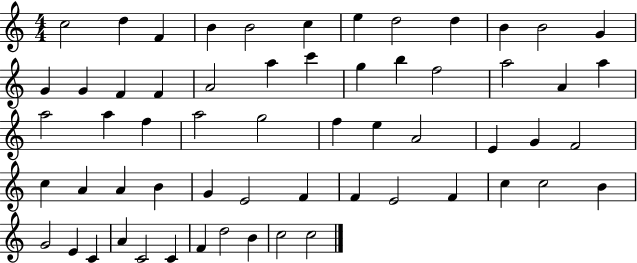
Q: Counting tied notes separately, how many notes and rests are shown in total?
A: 60